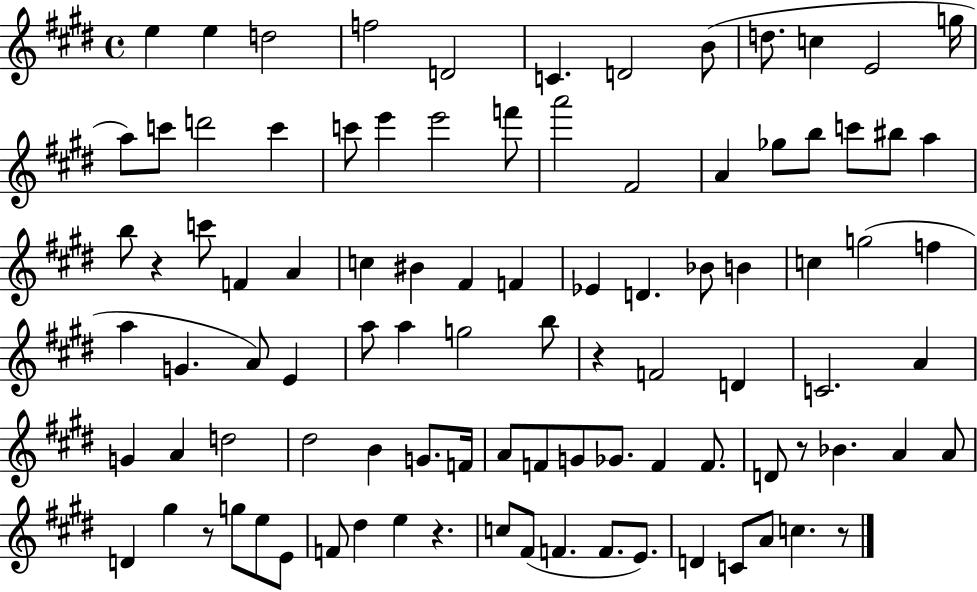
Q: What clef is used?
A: treble